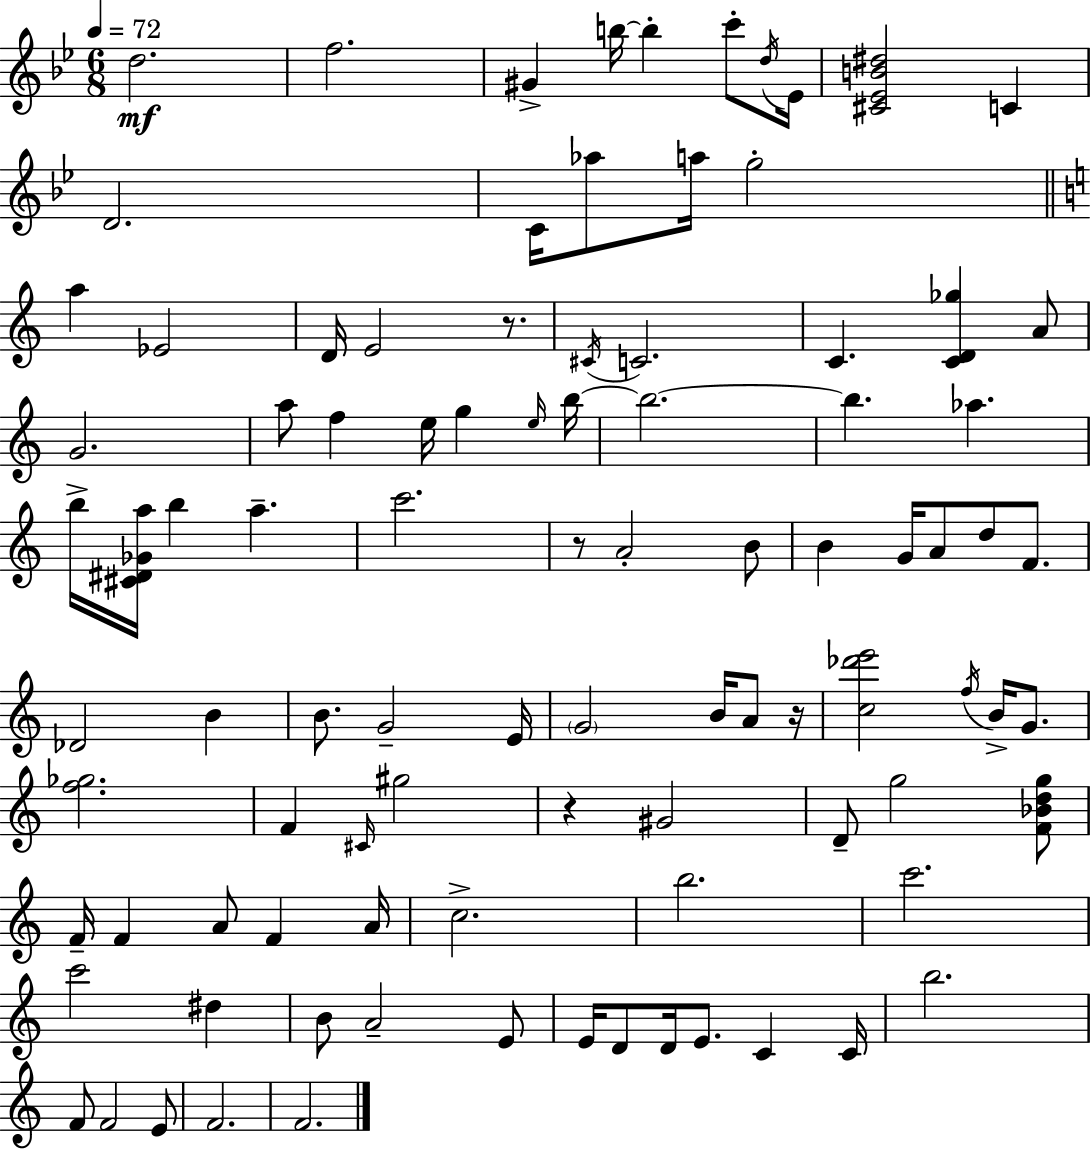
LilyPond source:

{
  \clef treble
  \numericTimeSignature
  \time 6/8
  \key bes \major
  \tempo 4 = 72
  d''2.\mf | f''2. | gis'4-> b''16~ b''4-. c'''8-. \acciaccatura { d''16 } ees'16 | <cis' ees' b' dis''>2 c'4 | \break d'2. | c'16 aes''8 a''16 g''2-. | \bar "||" \break \key c \major a''4 ees'2 | d'16 e'2 r8. | \acciaccatura { cis'16 } c'2. | c'4. <c' d' ges''>4 a'8 | \break g'2. | a''8 f''4 e''16 g''4 \grace { e''16 } b''16~ | b''2.~ | b''4. aes''4. | \break b''16-> <cis' dis' ges' a''>16 b''4 a''4.-- | c'''2. | r8 a'2-. b'8 | b'4 g'16 a'8 d''8 f'8. | \break des'2 b'4 | b'8. g'2-- e'16 | \parenthesize g'2 b'16 a'8 r16 | <c'' des''' e'''>2 \acciaccatura { f''16 } b'16-> g'8. | \break <f'' ges''>2. | f'4 \grace { cis'16 } gis''2 | r4 gis'2 | d'8-- g''2 <f' bes' d'' g''>8 | \break f'16-- f'4 a'8 f'4 a'16 | c''2.-> | b''2. | c'''2. | \break c'''2 dis''4 | b'8 a'2-- e'8 | e'16 d'8 d'16 e'8. c'4 c'16 | b''2. | \break f'8 f'2 e'8 | f'2. | f'2. | \bar "|."
}